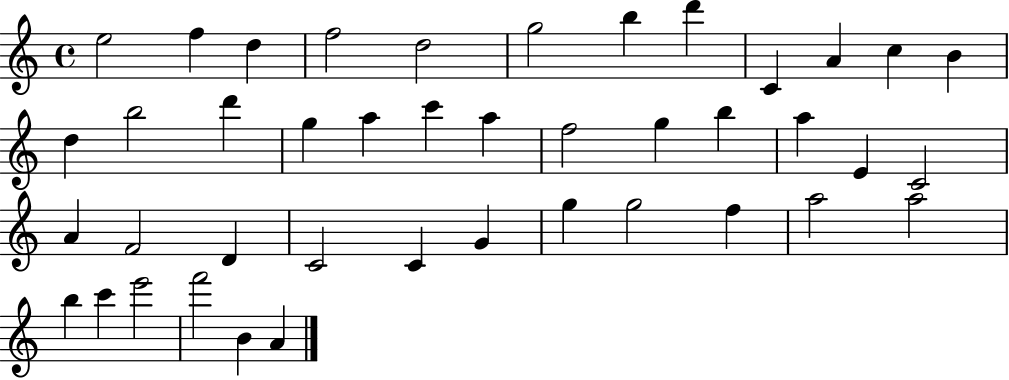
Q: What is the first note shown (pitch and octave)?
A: E5